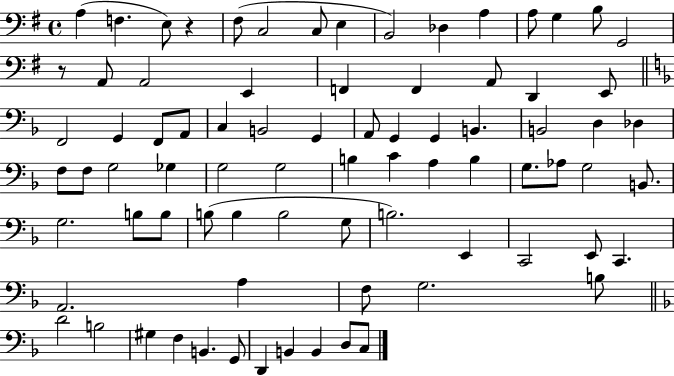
A3/q F3/q. E3/e R/q F#3/e C3/h C3/e E3/q B2/h Db3/q A3/q A3/e G3/q B3/e G2/h R/e A2/e A2/h E2/q F2/q F2/q A2/e D2/q E2/e F2/h G2/q F2/e A2/e C3/q B2/h G2/q A2/e G2/q G2/q B2/q. B2/h D3/q Db3/q F3/e F3/e G3/h Gb3/q G3/h G3/h B3/q C4/q A3/q B3/q G3/e. Ab3/e G3/h B2/e. G3/h. B3/e B3/e B3/e B3/q B3/h G3/e B3/h. E2/q C2/h E2/e C2/q. A2/h. A3/q F3/e G3/h. B3/e D4/h B3/h G#3/q F3/q B2/q. G2/e D2/q B2/q B2/q D3/e C3/e